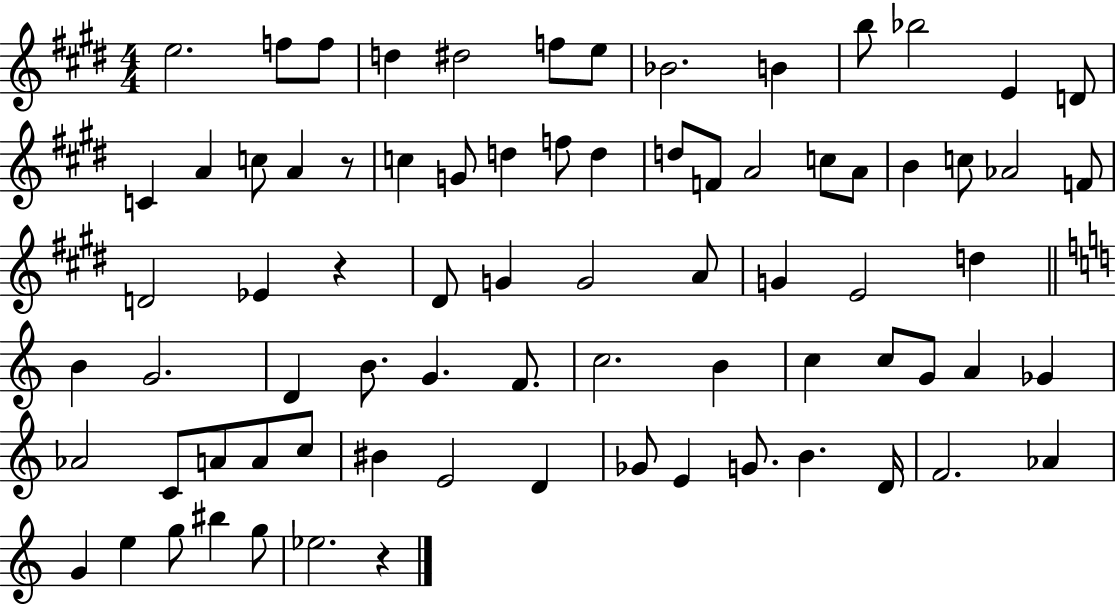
E5/h. F5/e F5/e D5/q D#5/h F5/e E5/e Bb4/h. B4/q B5/e Bb5/h E4/q D4/e C4/q A4/q C5/e A4/q R/e C5/q G4/e D5/q F5/e D5/q D5/e F4/e A4/h C5/e A4/e B4/q C5/e Ab4/h F4/e D4/h Eb4/q R/q D#4/e G4/q G4/h A4/e G4/q E4/h D5/q B4/q G4/h. D4/q B4/e. G4/q. F4/e. C5/h. B4/q C5/q C5/e G4/e A4/q Gb4/q Ab4/h C4/e A4/e A4/e C5/e B#4/q E4/h D4/q Gb4/e E4/q G4/e. B4/q. D4/s F4/h. Ab4/q G4/q E5/q G5/e B#5/q G5/e Eb5/h. R/q